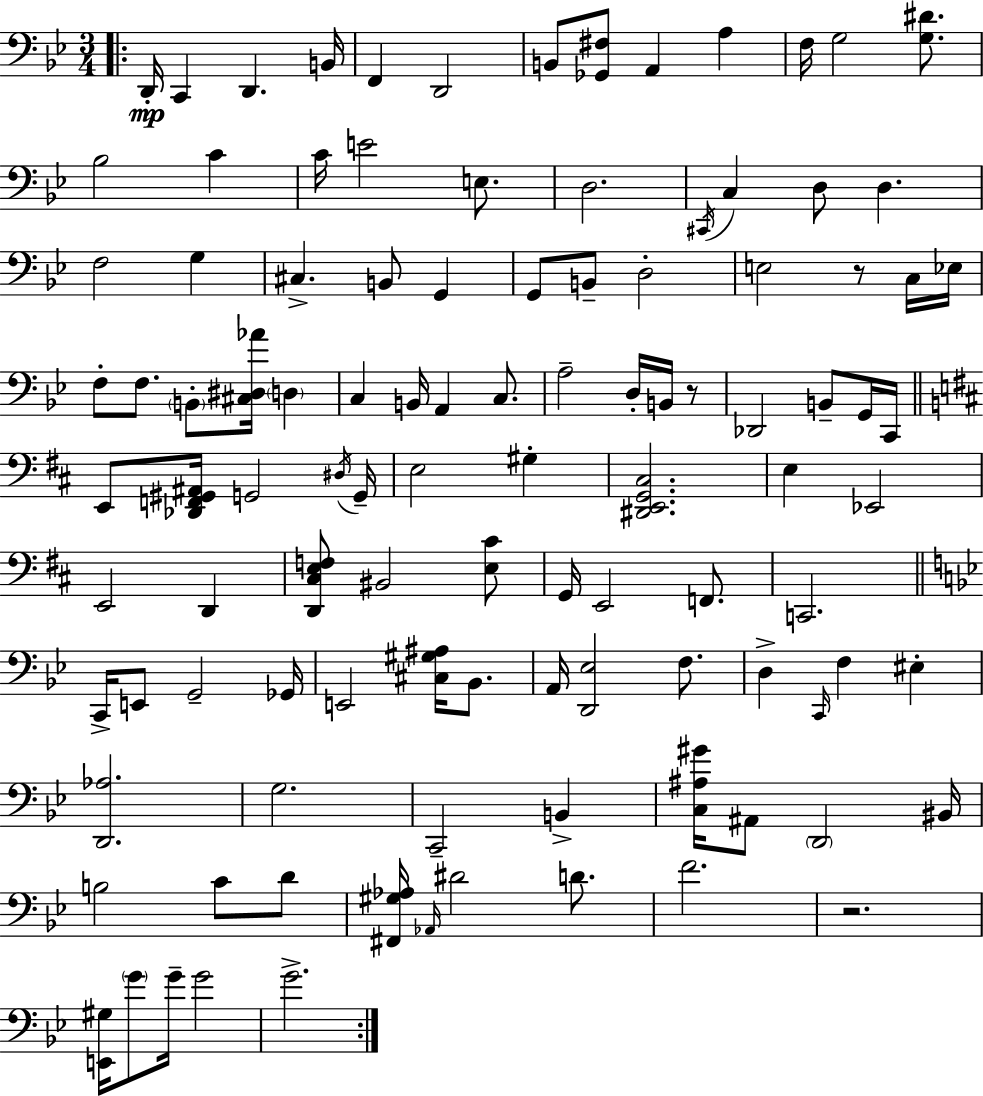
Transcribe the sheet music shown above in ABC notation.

X:1
T:
M:3/4
L:1/8
K:Bb clef=bass
|: !mp!.D,,/2 C,,2 D,,3 =B,,/2 | F,,2 D,,4 | =B,, [_G,,^F,] A,,2 A,2 | F,/2 G,4 [G,^D]3/2 |
B,4 C2 | C/2 =E4 =E,3/2 | D,6 | {/^C,,/2} =C,2 D, D,3 |
F,4 G,2 | !accent!^C,3 =B,, G,,2 | G,, !tenuto!=B,, .D,4 | =E,4 z C,/2 _E,/2 |
.F, F,3/2 .=B,, [^C,^D,_A]/2 =D,2 | C,2 =B,,/2 A,,2 C,3/2 | !tenuto!A,4 .D,/2 =B,,/2 z | _D,,4 !tenuto!=B,, G,,/2 C,,/2 ||
K:D clef=bass
E,, [_D,,=F,,^G,,^A,,]/2 =G,,4 {/^D,/2} !tenuto!=G,,/2 | E,4 .^G,2 | [^D,,E,,G,,C,]6 | E,2 _E,,4 |
E,,4 D,,2 | [D,,C,E,=F,] ^B,,4 [E,C] | G,,/2 E,,4 =F,,3/2 | =C,,6 ||
K:Bb clef=bass
!accent!C,,/2 =E,, !tenuto!G,,4 _G,,/2 | =E,,4 [^C,^G,^A,]/2 B,,3/2 | A,,/2 [D,,E,]4 F,3/2 | !accent!D,2 {C,,/2} F,2 .^E,2 |
[D,,_A,]6 | G,6 | !tenuto!C,,4 !accent!=B,,2 | [C,^A,^G]/2 ^A,, D,,4 ^B,,/2 |
=B,4 C D | [^F,,^G,_A,]/2 {_A,,/2} ^D4 =D3/2 | F6 | z6 |
[=E,,^G,]/2 =G !tenuto!=G/2 =G4 | !accent!G6 :|